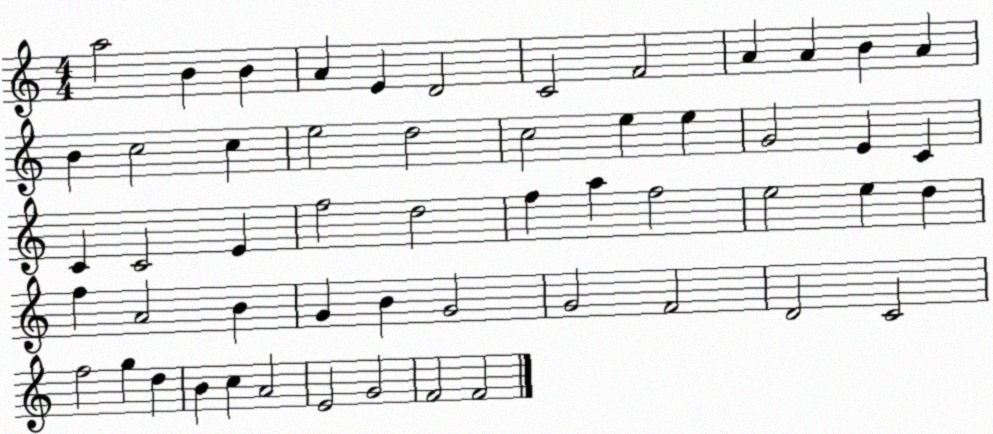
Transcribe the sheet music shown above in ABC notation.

X:1
T:
M:4/4
L:1/8
K:C
a4 B2 B2 | A2 E2 D4 | C4 F4 | A2 A2 B2 A2 |
B2 c4 c2 | e4 d4 | c4 e2 e2 | G4 E2 C2 |
C2 C4 E2 | f4 d4 | f2 a2 f4 | e4 e2 d2 |
f2 A4 B2 | G2 B2 G4 | G4 F4 | D4 C4 |
f4 g2 d2 | B2 c2 A4 | E4 G4 | F4 F4 |]